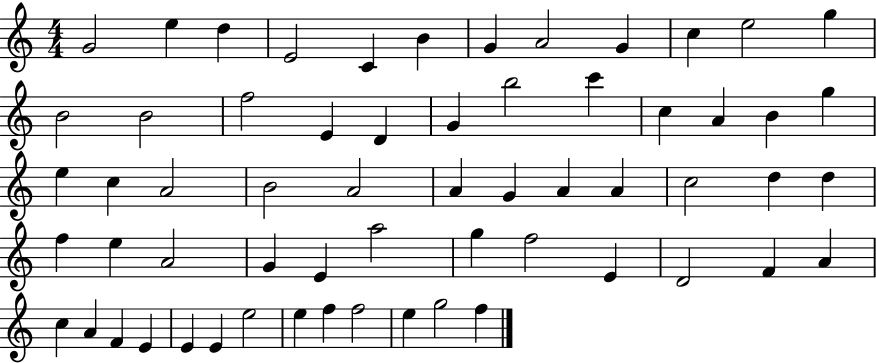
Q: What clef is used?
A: treble